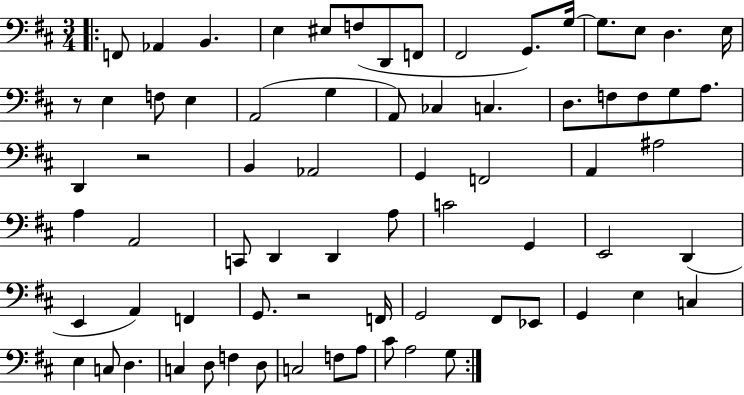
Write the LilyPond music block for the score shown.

{
  \clef bass
  \numericTimeSignature
  \time 3/4
  \key d \major
  \repeat volta 2 { \bar ".|:" f,8 aes,4 b,4. | e4 eis8 f8( d,8 f,8 | fis,2 g,8.) g16~ | g8. e8 d4. e16 | \break r8 e4 f8 e4 | a,2( g4 | a,8) ces4 c4. | d8. f8 f8 g8 a8. | \break d,4 r2 | b,4 aes,2 | g,4 f,2 | a,4 ais2 | \break a4 a,2 | c,8 d,4 d,4 a8 | c'2 g,4 | e,2 d,4( | \break e,4 a,4) f,4 | g,8. r2 f,16 | g,2 fis,8 ees,8 | g,4 e4 c4 | \break e4 c8 d4. | c4 d8 f4 d8 | c2 f8 a8 | cis'8 a2 g8 | \break }
}